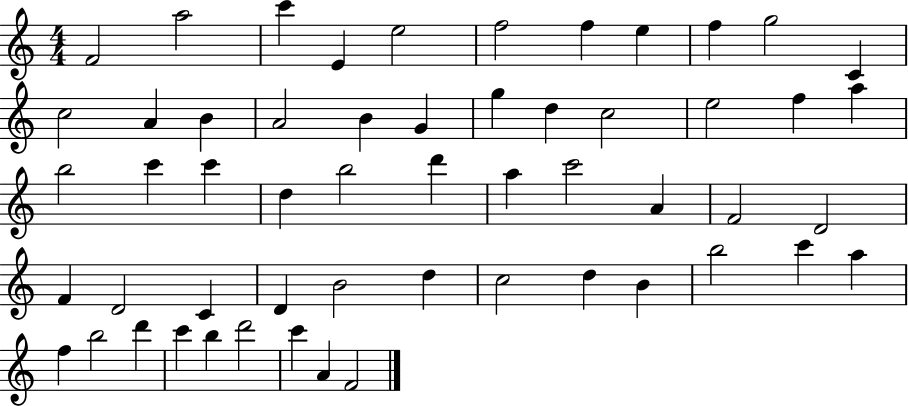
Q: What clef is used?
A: treble